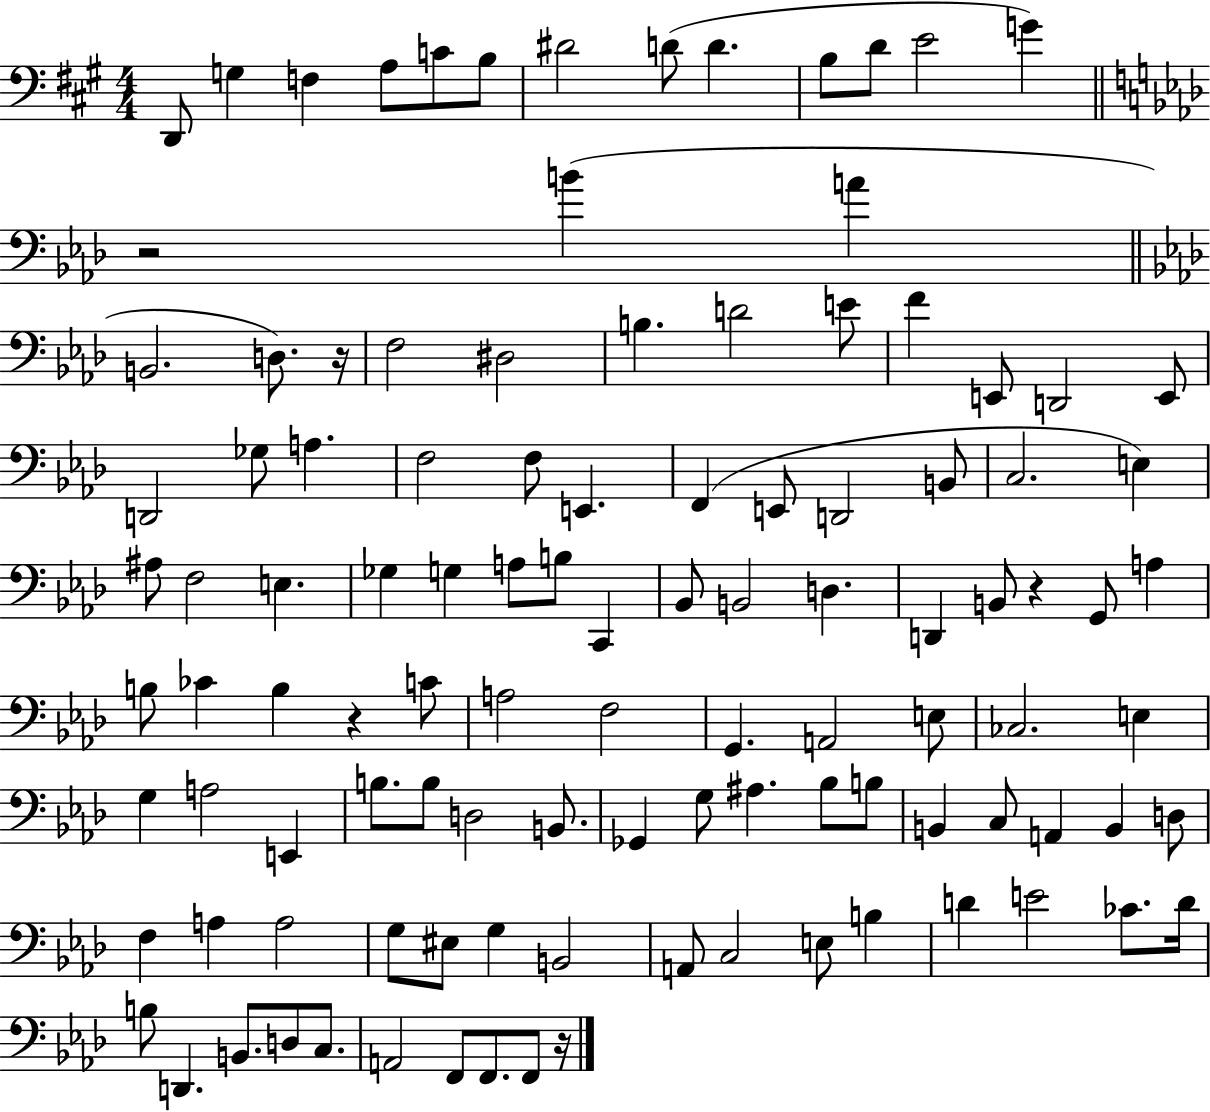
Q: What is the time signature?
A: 4/4